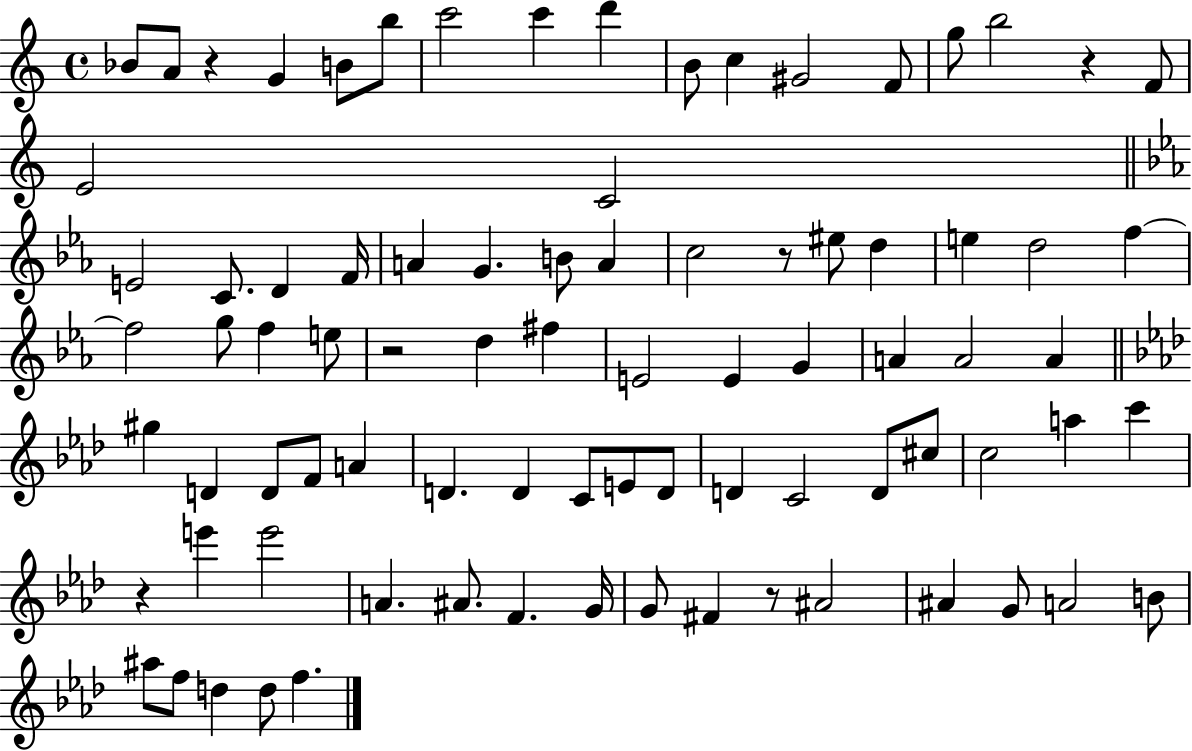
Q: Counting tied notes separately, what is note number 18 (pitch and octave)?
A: E4